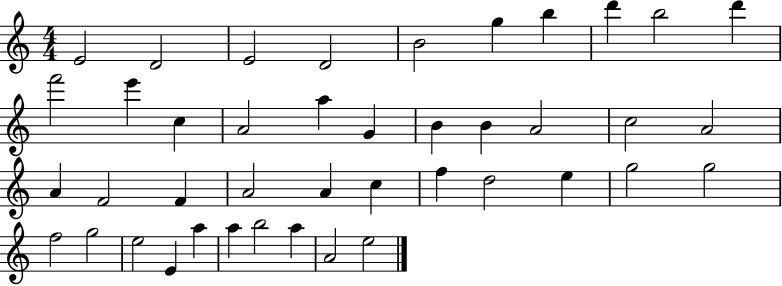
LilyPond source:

{
  \clef treble
  \numericTimeSignature
  \time 4/4
  \key c \major
  e'2 d'2 | e'2 d'2 | b'2 g''4 b''4 | d'''4 b''2 d'''4 | \break f'''2 e'''4 c''4 | a'2 a''4 g'4 | b'4 b'4 a'2 | c''2 a'2 | \break a'4 f'2 f'4 | a'2 a'4 c''4 | f''4 d''2 e''4 | g''2 g''2 | \break f''2 g''2 | e''2 e'4 a''4 | a''4 b''2 a''4 | a'2 e''2 | \break \bar "|."
}